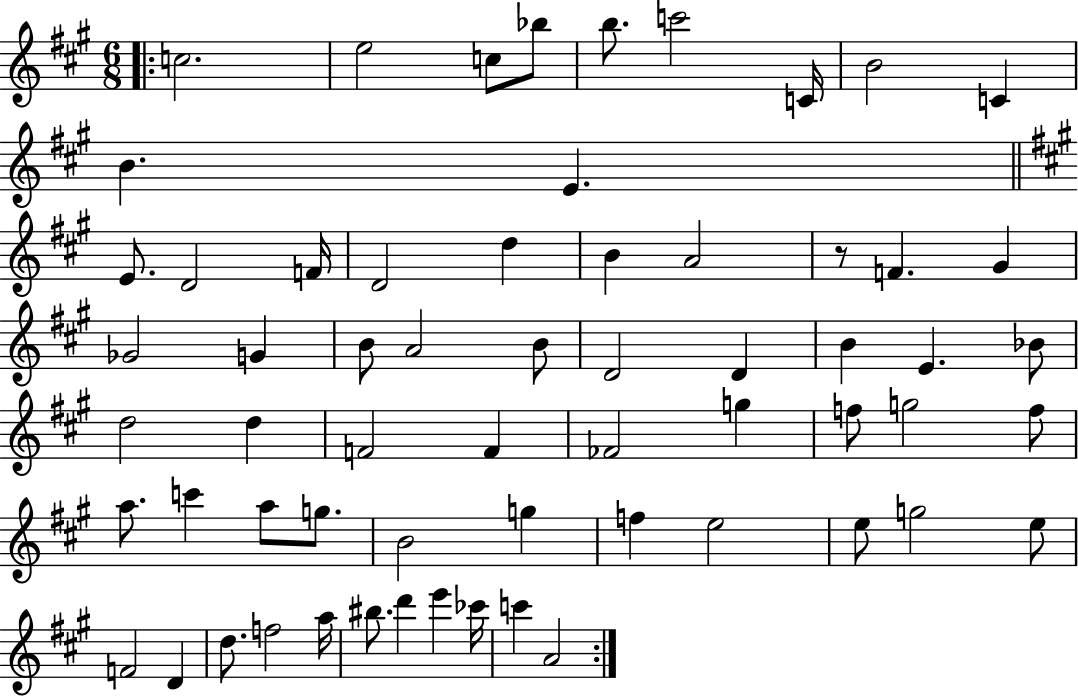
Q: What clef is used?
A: treble